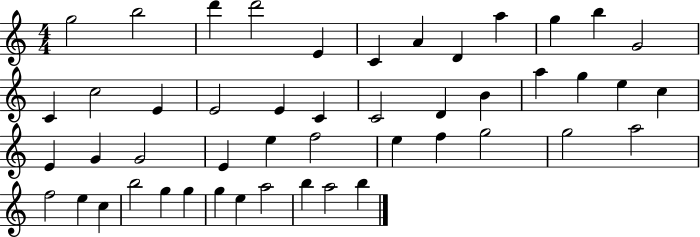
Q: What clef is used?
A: treble